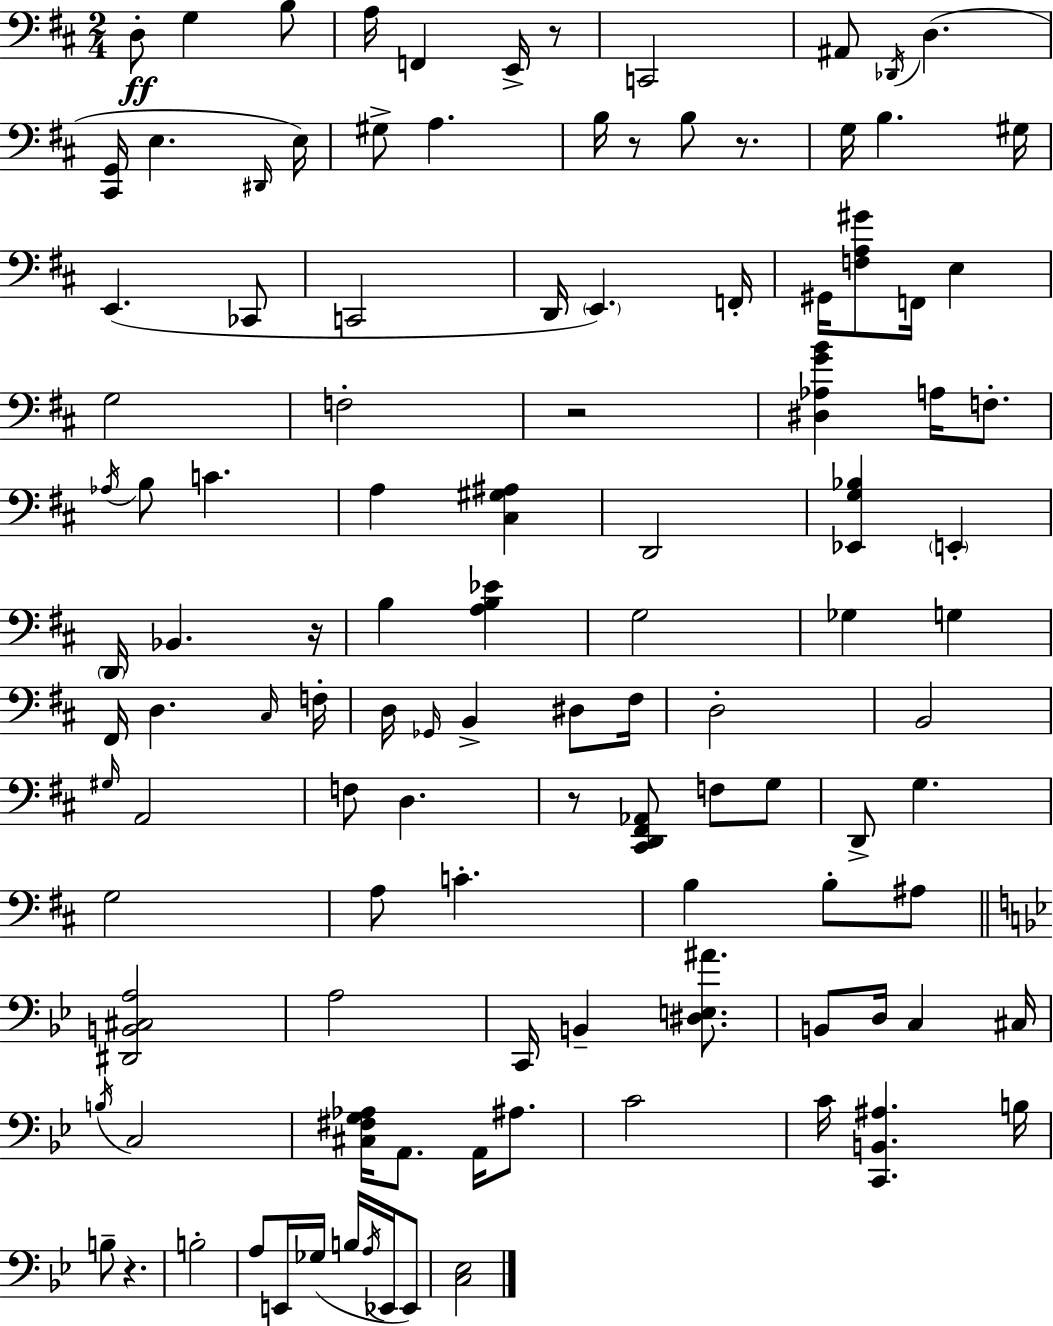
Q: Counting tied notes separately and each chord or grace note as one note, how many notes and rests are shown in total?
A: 113